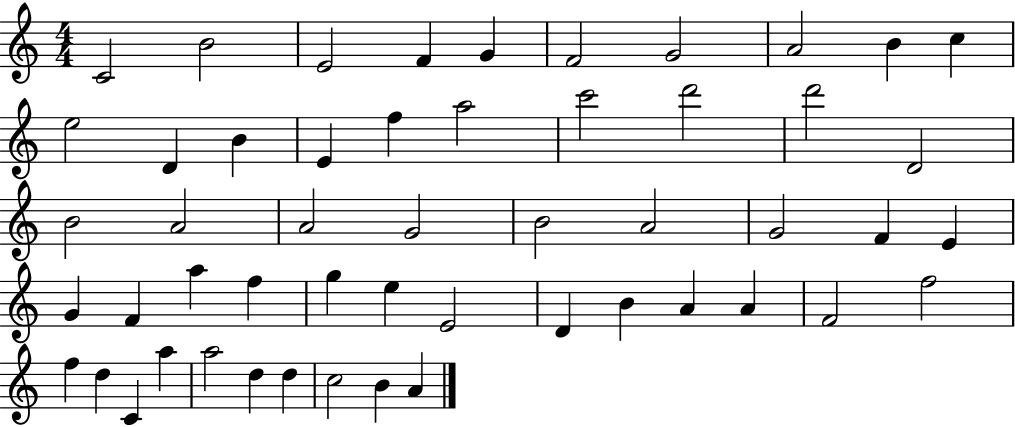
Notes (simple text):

C4/h B4/h E4/h F4/q G4/q F4/h G4/h A4/h B4/q C5/q E5/h D4/q B4/q E4/q F5/q A5/h C6/h D6/h D6/h D4/h B4/h A4/h A4/h G4/h B4/h A4/h G4/h F4/q E4/q G4/q F4/q A5/q F5/q G5/q E5/q E4/h D4/q B4/q A4/q A4/q F4/h F5/h F5/q D5/q C4/q A5/q A5/h D5/q D5/q C5/h B4/q A4/q